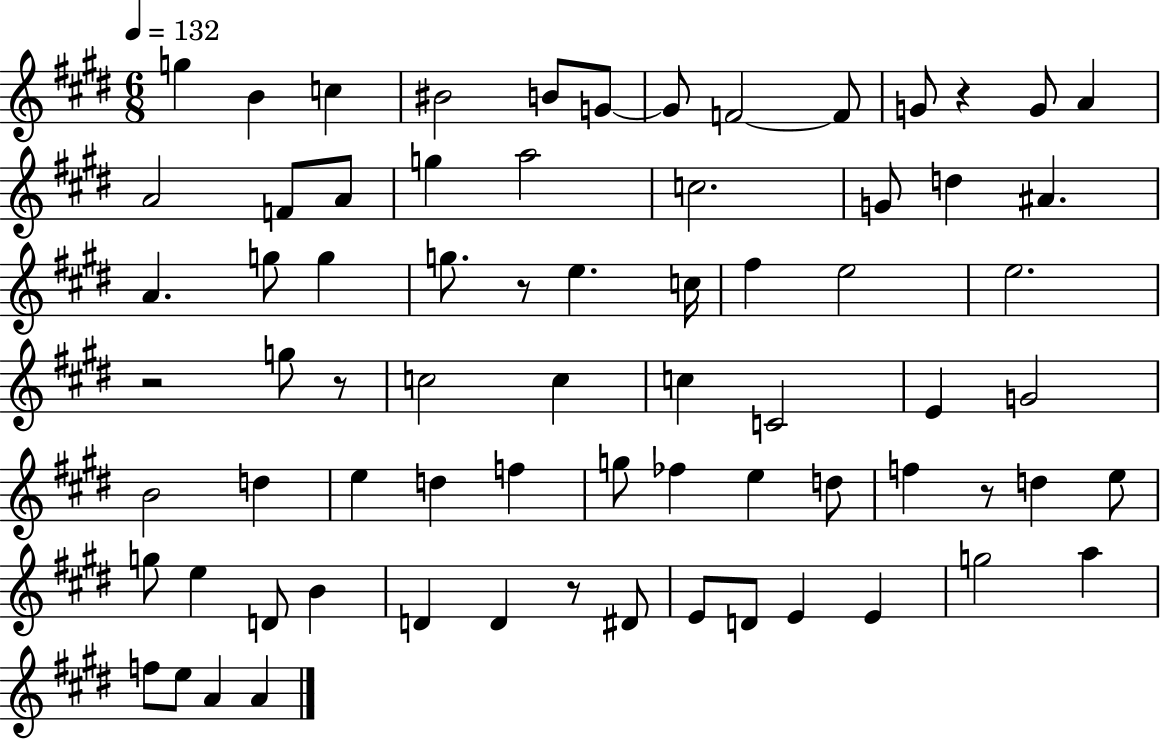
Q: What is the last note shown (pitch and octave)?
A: A4